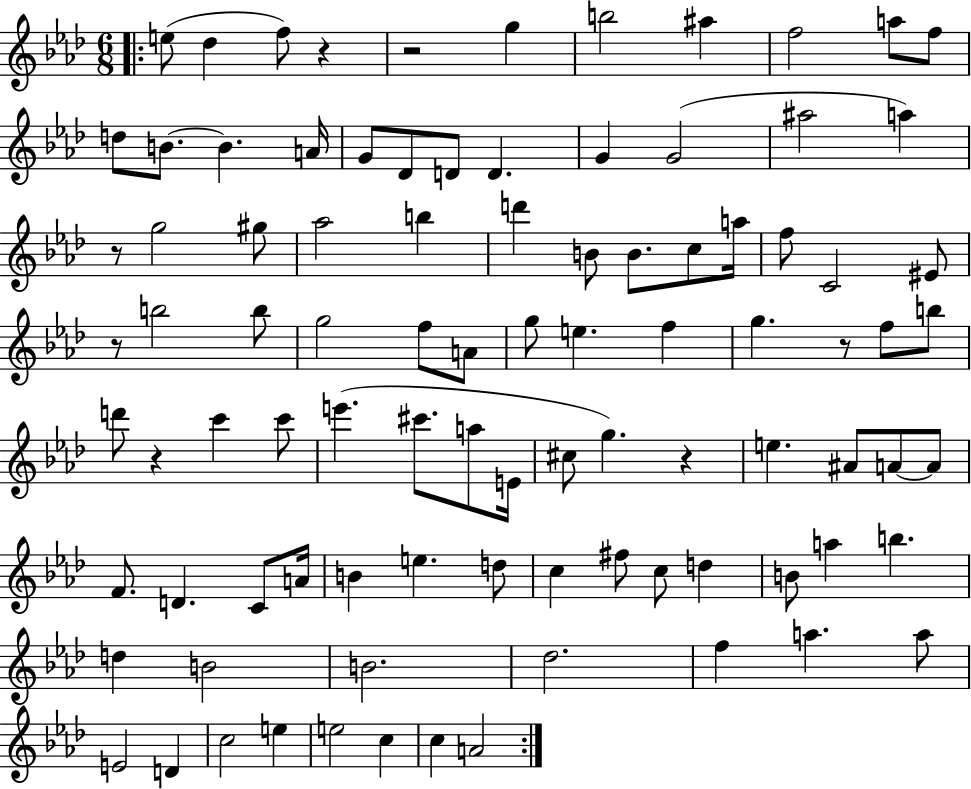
E5/e Db5/q F5/e R/q R/h G5/q B5/h A#5/q F5/h A5/e F5/e D5/e B4/e. B4/q. A4/s G4/e Db4/e D4/e D4/q. G4/q G4/h A#5/h A5/q R/e G5/h G#5/e Ab5/h B5/q D6/q B4/e B4/e. C5/e A5/s F5/e C4/h E#4/e R/e B5/h B5/e G5/h F5/e A4/e G5/e E5/q. F5/q G5/q. R/e F5/e B5/e D6/e R/q C6/q C6/e E6/q. C#6/e. A5/e E4/s C#5/e G5/q. R/q E5/q. A#4/e A4/e A4/e F4/e. D4/q. C4/e A4/s B4/q E5/q. D5/e C5/q F#5/e C5/e D5/q B4/e A5/q B5/q. D5/q B4/h B4/h. Db5/h. F5/q A5/q. A5/e E4/h D4/q C5/h E5/q E5/h C5/q C5/q A4/h